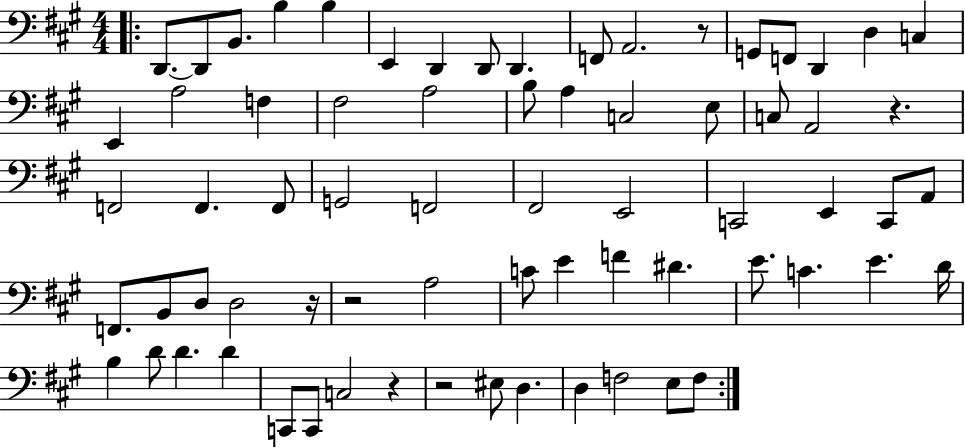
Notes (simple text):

D2/e. D2/e B2/e. B3/q B3/q E2/q D2/q D2/e D2/q. F2/e A2/h. R/e G2/e F2/e D2/q D3/q C3/q E2/q A3/h F3/q F#3/h A3/h B3/e A3/q C3/h E3/e C3/e A2/h R/q. F2/h F2/q. F2/e G2/h F2/h F#2/h E2/h C2/h E2/q C2/e A2/e F2/e. B2/e D3/e D3/h R/s R/h A3/h C4/e E4/q F4/q D#4/q. E4/e. C4/q. E4/q. D4/s B3/q D4/e D4/q. D4/q C2/e C2/e C3/h R/q R/h E#3/e D3/q. D3/q F3/h E3/e F3/e